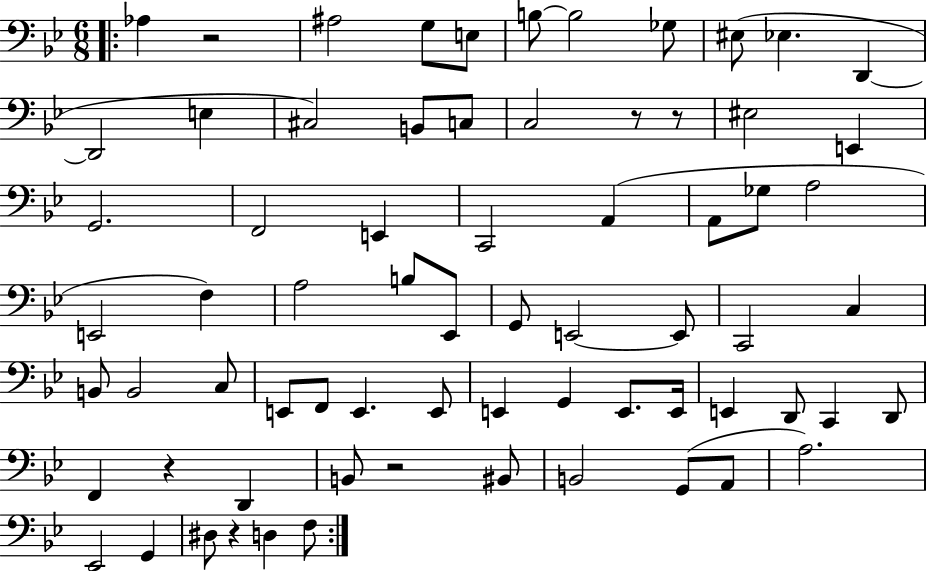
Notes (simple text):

Ab3/q R/h A#3/h G3/e E3/e B3/e B3/h Gb3/e E#3/e Eb3/q. D2/q D2/h E3/q C#3/h B2/e C3/e C3/h R/e R/e E#3/h E2/q G2/h. F2/h E2/q C2/h A2/q A2/e Gb3/e A3/h E2/h F3/q A3/h B3/e Eb2/e G2/e E2/h E2/e C2/h C3/q B2/e B2/h C3/e E2/e F2/e E2/q. E2/e E2/q G2/q E2/e. E2/s E2/q D2/e C2/q D2/e F2/q R/q D2/q B2/e R/h B#2/e B2/h G2/e A2/e A3/h. Eb2/h G2/q D#3/e R/q D3/q F3/e